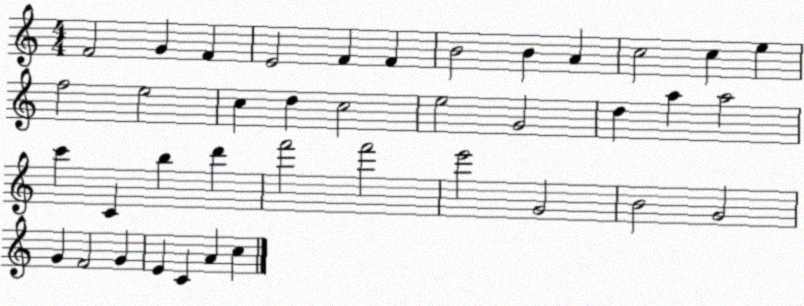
X:1
T:
M:4/4
L:1/8
K:C
F4 G2 F2 | E4 F2 F2 | B4 B2 A2 | c4 c2 e2 |
f4 e4 | c2 d2 c4 | e4 G4 | d2 a2 a4 |
c'2 C2 b2 d'2 | f'4 f'4 | e'4 G4 | B4 G4 |
G2 F4 G2 | E2 C2 A2 c2 |]